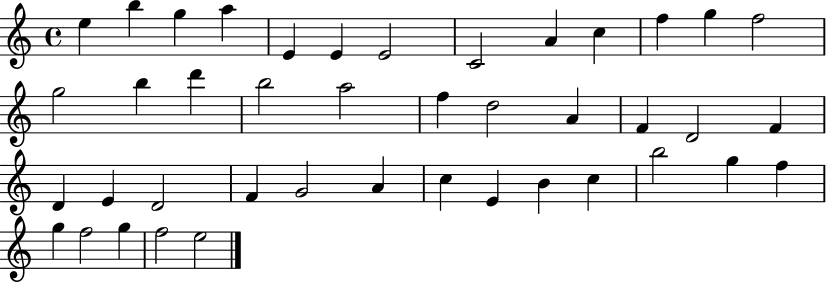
{
  \clef treble
  \time 4/4
  \defaultTimeSignature
  \key c \major
  e''4 b''4 g''4 a''4 | e'4 e'4 e'2 | c'2 a'4 c''4 | f''4 g''4 f''2 | \break g''2 b''4 d'''4 | b''2 a''2 | f''4 d''2 a'4 | f'4 d'2 f'4 | \break d'4 e'4 d'2 | f'4 g'2 a'4 | c''4 e'4 b'4 c''4 | b''2 g''4 f''4 | \break g''4 f''2 g''4 | f''2 e''2 | \bar "|."
}